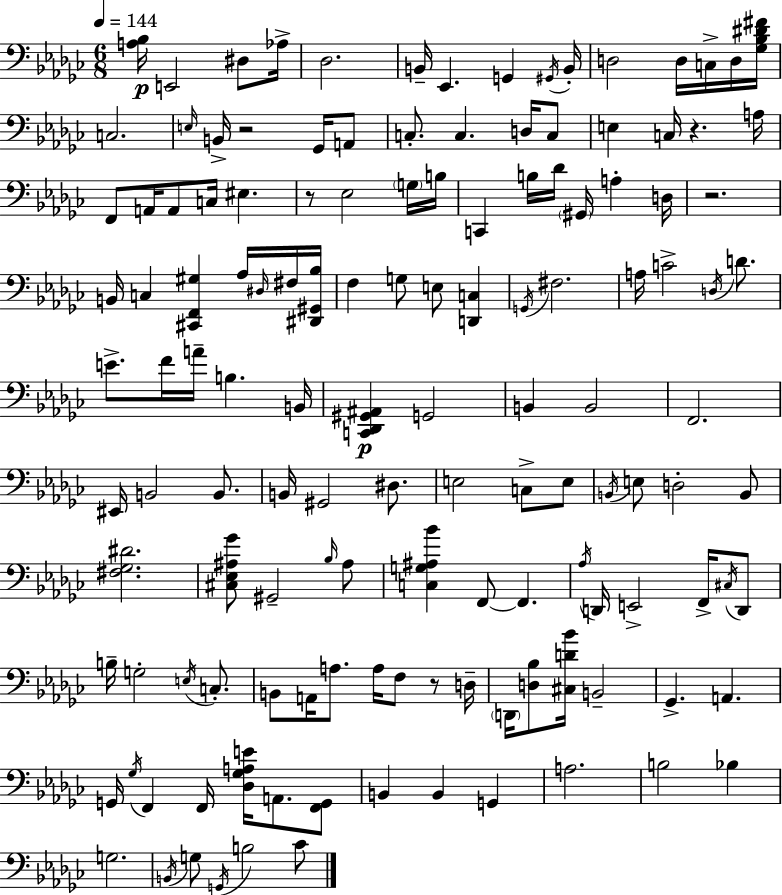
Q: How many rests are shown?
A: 5